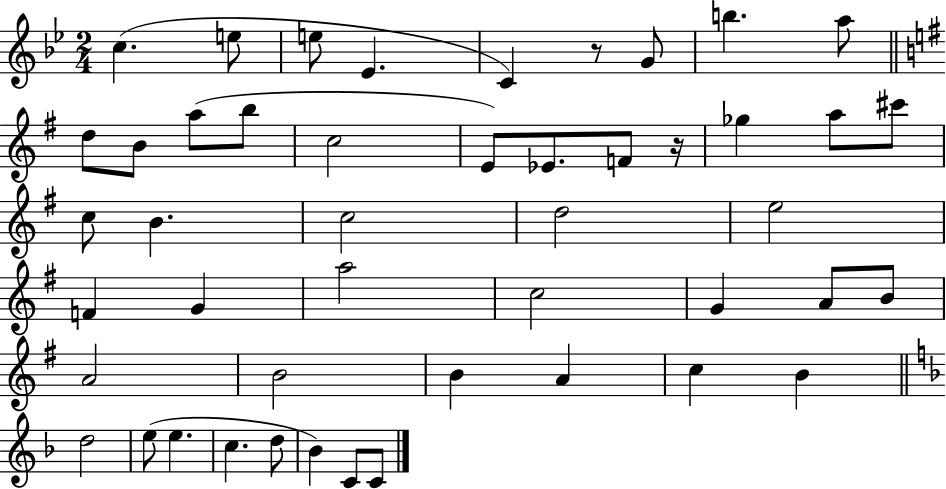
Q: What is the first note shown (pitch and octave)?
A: C5